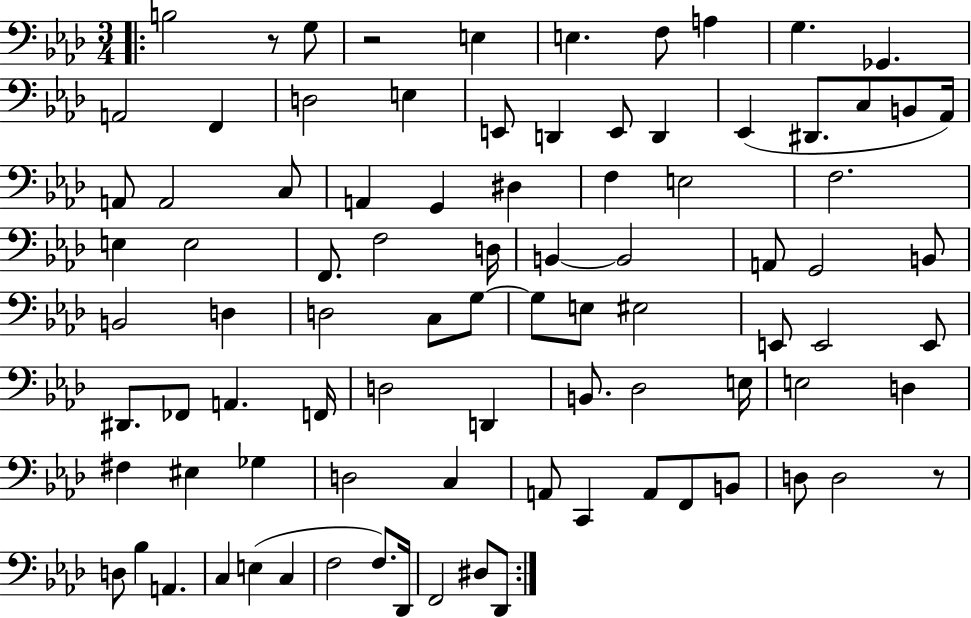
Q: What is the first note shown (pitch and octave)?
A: B3